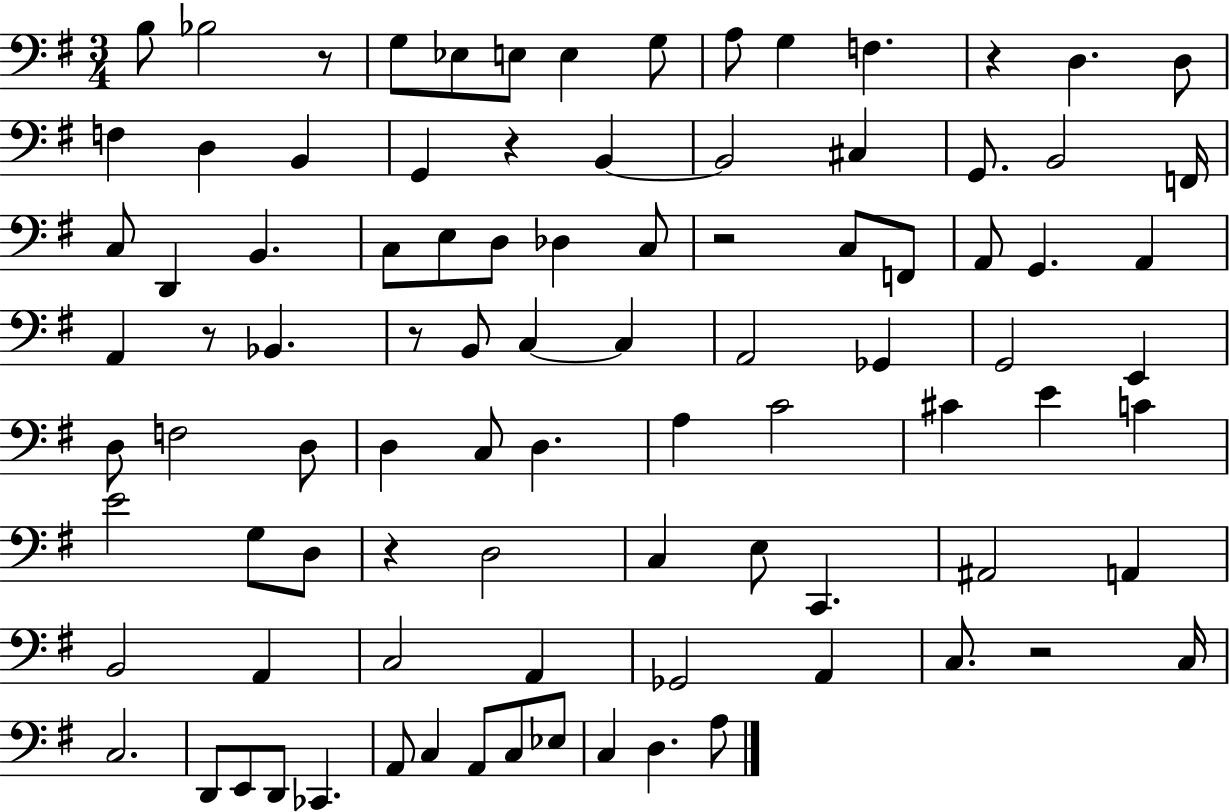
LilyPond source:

{
  \clef bass
  \numericTimeSignature
  \time 3/4
  \key g \major
  b8 bes2 r8 | g8 ees8 e8 e4 g8 | a8 g4 f4. | r4 d4. d8 | \break f4 d4 b,4 | g,4 r4 b,4~ | b,2 cis4 | g,8. b,2 f,16 | \break c8 d,4 b,4. | c8 e8 d8 des4 c8 | r2 c8 f,8 | a,8 g,4. a,4 | \break a,4 r8 bes,4. | r8 b,8 c4~ c4 | a,2 ges,4 | g,2 e,4 | \break d8 f2 d8 | d4 c8 d4. | a4 c'2 | cis'4 e'4 c'4 | \break e'2 g8 d8 | r4 d2 | c4 e8 c,4. | ais,2 a,4 | \break b,2 a,4 | c2 a,4 | ges,2 a,4 | c8. r2 c16 | \break c2. | d,8 e,8 d,8 ces,4. | a,8 c4 a,8 c8 ees8 | c4 d4. a8 | \break \bar "|."
}